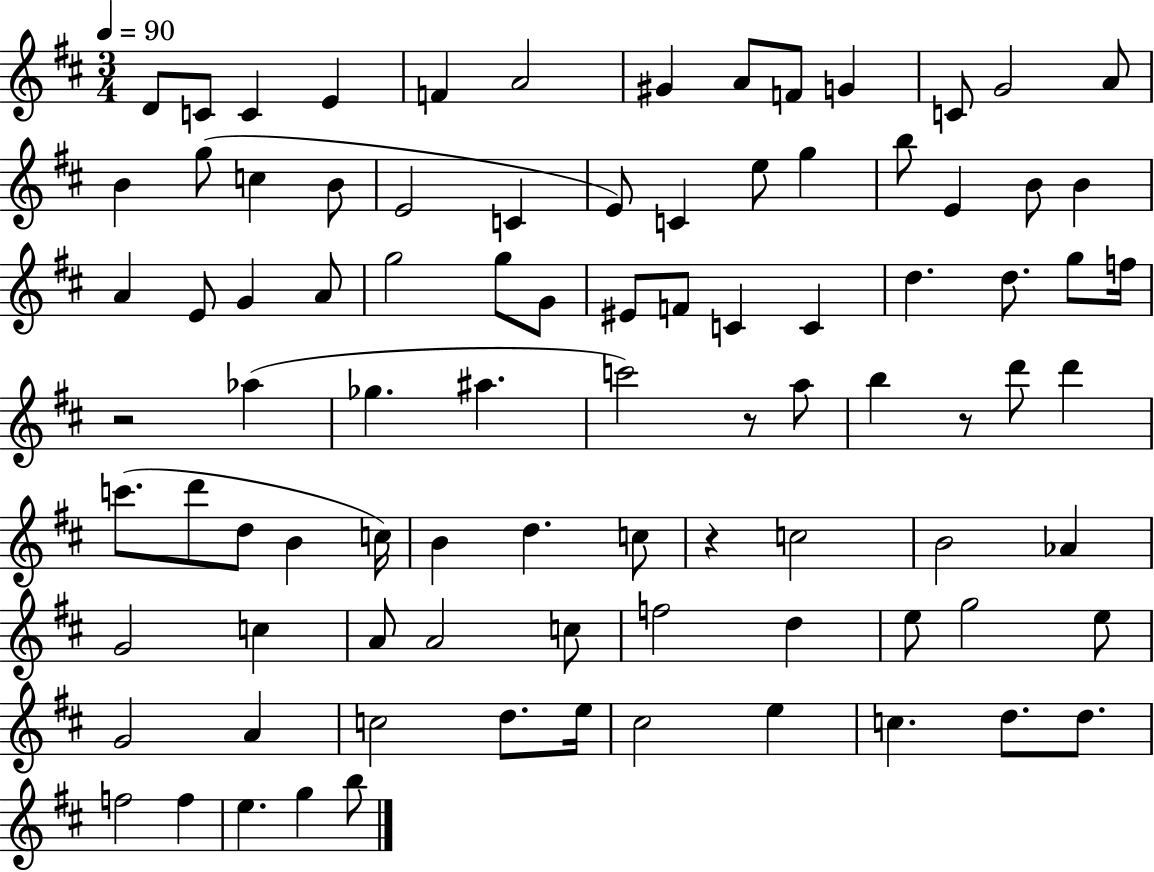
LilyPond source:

{
  \clef treble
  \numericTimeSignature
  \time 3/4
  \key d \major
  \tempo 4 = 90
  d'8 c'8 c'4 e'4 | f'4 a'2 | gis'4 a'8 f'8 g'4 | c'8 g'2 a'8 | \break b'4 g''8( c''4 b'8 | e'2 c'4 | e'8) c'4 e''8 g''4 | b''8 e'4 b'8 b'4 | \break a'4 e'8 g'4 a'8 | g''2 g''8 g'8 | eis'8 f'8 c'4 c'4 | d''4. d''8. g''8 f''16 | \break r2 aes''4( | ges''4. ais''4. | c'''2) r8 a''8 | b''4 r8 d'''8 d'''4 | \break c'''8.( d'''8 d''8 b'4 c''16) | b'4 d''4. c''8 | r4 c''2 | b'2 aes'4 | \break g'2 c''4 | a'8 a'2 c''8 | f''2 d''4 | e''8 g''2 e''8 | \break g'2 a'4 | c''2 d''8. e''16 | cis''2 e''4 | c''4. d''8. d''8. | \break f''2 f''4 | e''4. g''4 b''8 | \bar "|."
}